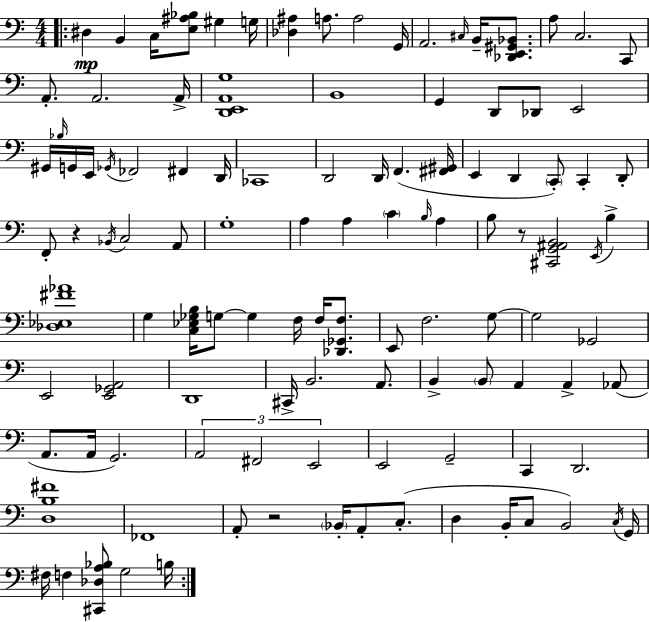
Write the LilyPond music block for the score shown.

{
  \clef bass
  \numericTimeSignature
  \time 4/4
  \key c \major
  \repeat volta 2 { \bar ".|:" dis4\mp b,4 c16 <e ais bes>8 gis4 g16 | <des ais>4 a8. a2 g,16 | a,2. \grace { cis16 } b,16-- <des, e, gis, bes,>8. | a8 c2. c,8 | \break a,8.-. a,2. a,16-> | <d, e, a, g>1 | b,1 | g,4 d,8 des,8 e,2 | \break gis,16 \grace { bes16 } g,16 e,16 \acciaccatura { ges,16 } fes,2 fis,4 d,16 | ces,1 | d,2 d,16 f,4.( <fis, gis,>16 | e,4 d,4 \parenthesize c,8-.) c,4-. d,8-. | \break f,8-. r4 \acciaccatura { bes,16 } c2 a,8 | g1-. | a4 a4 \parenthesize c'4 \grace { b16 } a4 | b8 r8 <cis, g, ais, b,>2 \acciaccatura { e,16 } b4-> | \break <des ees fis' aes'>1 | g4 <c ees ges b>16 g8~ g4 f16 f16 <des, ges, f>8. | e,8 f2. g8~ | g2 ges,2 | \break e,2 <e, ges, a,>2 | d,1 | cis,16-> b,2. a,8. | b,4-> \parenthesize b,8 a,4 a,4-> aes,8( | \break a,8. a,16 g,2.) | \tuplet 3/2 { a,2 fis,2 e,2 } | e,2 g,2-- | c,4 d,2. | \break <d b fis'>1 | fes,1 | a,8-. r2 \parenthesize bes,16-. a,8-. c8.-.( | d4 b,16-. c8 b,2) \acciaccatura { c16 } g,16 | \break fis16 f4 <cis, des a bes>8 g2 b16 | }
}